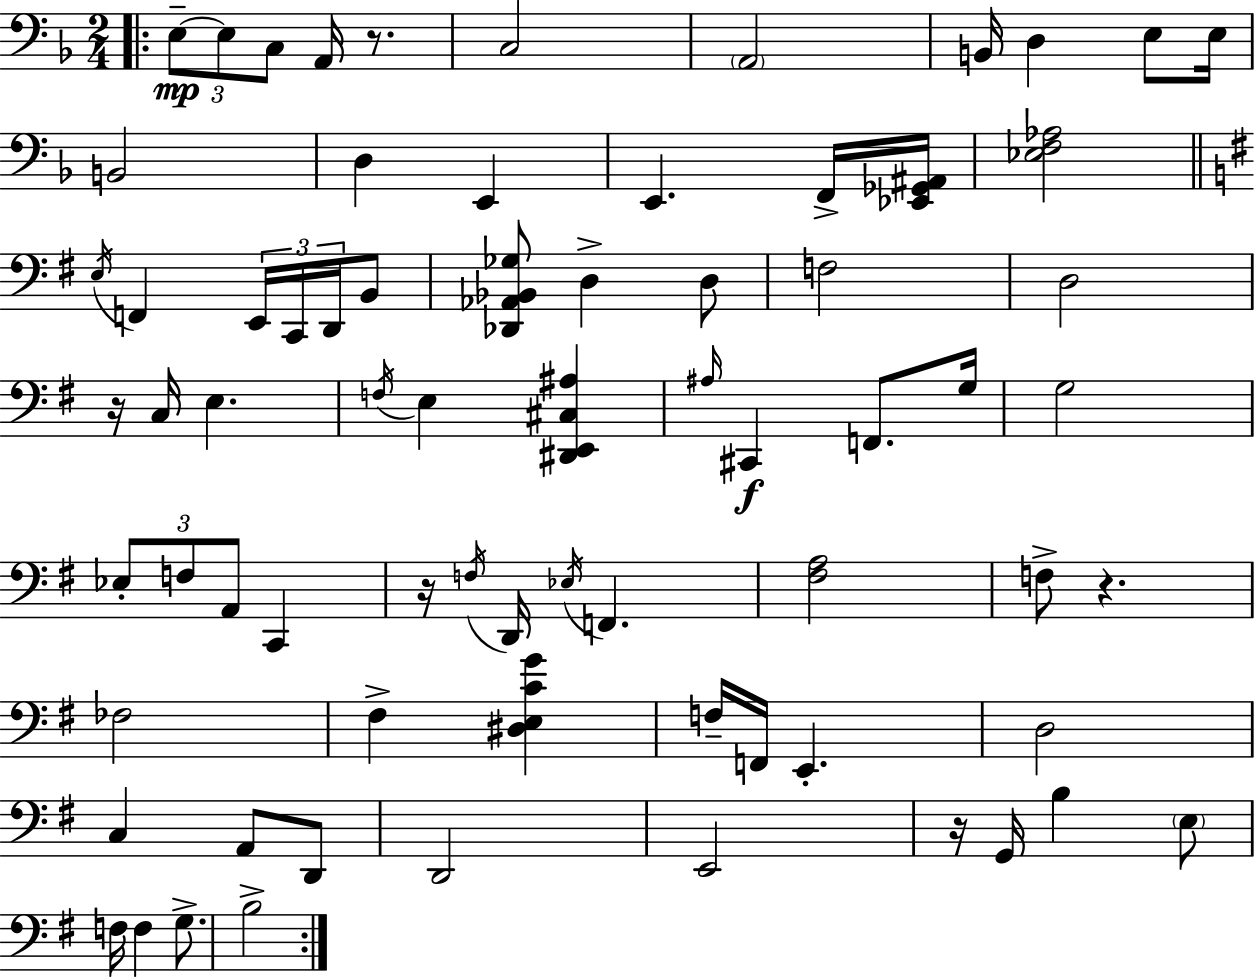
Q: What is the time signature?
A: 2/4